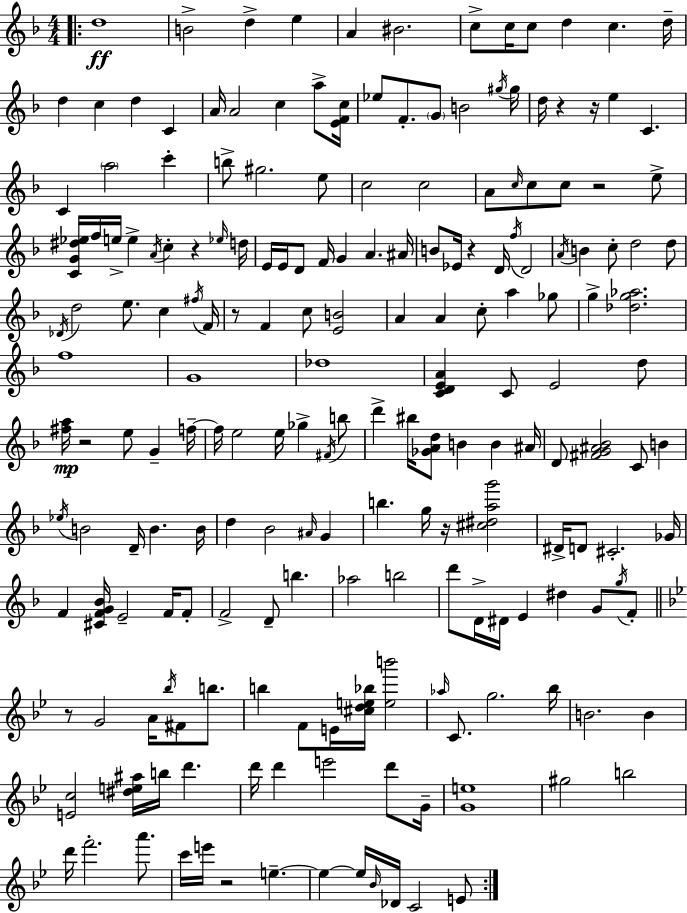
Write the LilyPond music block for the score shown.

{
  \clef treble
  \numericTimeSignature
  \time 4/4
  \key f \major
  \repeat volta 2 { \bar ".|:" d''1\ff | b'2-> d''4-> e''4 | a'4 bis'2. | c''8-> c''16 c''8 d''4 c''4. d''16-- | \break d''4 c''4 d''4 c'4 | a'16 a'2 c''4 a''8-> <e' f' c''>16 | ees''8 f'8.-. \parenthesize g'8 b'2 \acciaccatura { gis''16 } gis''16 | d''16 r4 r16 e''4 c'4. | \break c'4 \parenthesize a''2 c'''4-. | b''8-> gis''2. e''8 | c''2 c''2 | a'8 \grace { c''16 } c''8 c''8 r2 e''8-> | \break <c' g' dis'' ees''>16 f''16 e''16-> e''4-> \acciaccatura { a'16 } c''4-. r4 \grace { ees''16 } d''16 | e'16 e'16 d'8 f'16 g'4 a'4. ais'16 | b'8 ees'16 r4 d'16 \acciaccatura { f''16 } d'2 | \acciaccatura { a'16 } b'4 c''8-. d''2 d''8 | \break \acciaccatura { des'16 } d''2 e''8. c''4 \acciaccatura { fis''16 } f'16 | r8 f'4 c''8 <e' b'>2 | a'4 a'4 c''8-. a''4 ges''8 | g''4-> <des'' g'' aes''>2. | \break f''1 | g'1 | des''1 | <c' d' e' a'>4 c'8 e'2 d''8 | \break <fis'' a''>16\mp r2 e''8 g'4-- f''16--~ | f''16 e''2 e''16 ges''4-> \acciaccatura { fis'16 } b''8 | d'''4-> bis''16 <ges' a' d''>8 b'4 b'4 ais'16 | d'8 <fis' g' ais' bes'>2 c'8 b'4 | \break \acciaccatura { ees''16 } b'2 d'16-- b'4. b'16 | d''4 bes'2 \grace { ais'16 } g'4 | b''4. g''16 r16 <cis'' dis'' a'' g'''>2 | dis'16-> d'8 cis'2.-. ges'16 | \break f'4 <cis' f' g' bes'>16 e'2-- f'16 f'8-. | f'2-> d'8-- b''4. | aes''2 b''2 | d'''8 d'16-> dis'16 e'4 dis''4 g'8 \acciaccatura { g''16 } f'8-. | \break \bar "||" \break \key bes \major r8 g'2 a'16 \acciaccatura { bes''16 } fis'8 b''8. | b''4 f'8 e'16 <cis'' d'' e'' bes''>16 <e'' b'''>2 | \grace { aes''16 } c'8. g''2. bes''16 | b'2. b'4 | \break <e' c''>2 <dis'' e'' ais''>16 b''16 d'''4. | d'''16 d'''4 e'''2 d'''8 g'16-- | <g' e''>1 | gis''2 b''2 | \break d'''16 f'''2.-. a'''8. | c'''16 e'''16 r2 e''4.--~ | e''4~ e''16 \grace { bes'16 } des'16 c'2 e'8 | }
}